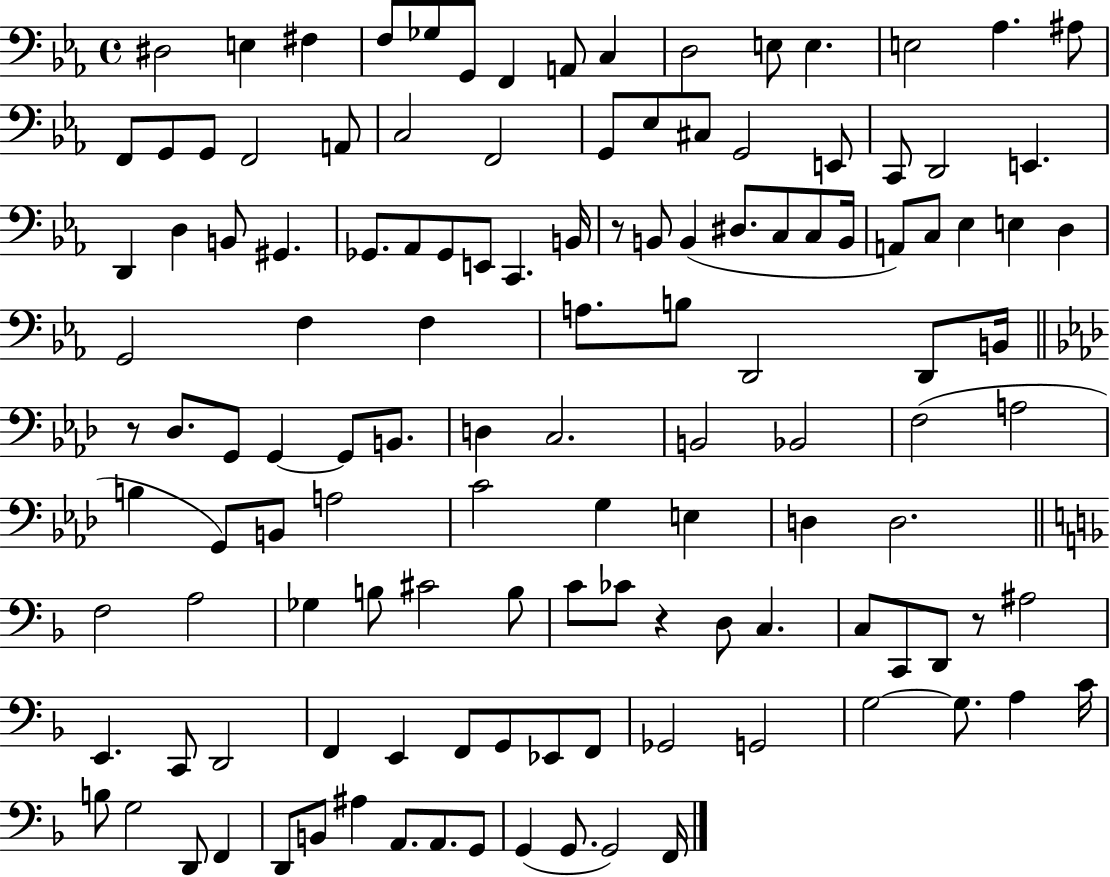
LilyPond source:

{
  \clef bass
  \time 4/4
  \defaultTimeSignature
  \key ees \major
  dis2 e4 fis4 | f8 ges8 g,8 f,4 a,8 c4 | d2 e8 e4. | e2 aes4. ais8 | \break f,8 g,8 g,8 f,2 a,8 | c2 f,2 | g,8 ees8 cis8 g,2 e,8 | c,8 d,2 e,4. | \break d,4 d4 b,8 gis,4. | ges,8. aes,8 ges,8 e,8 c,4. b,16 | r8 b,8 b,4( dis8. c8 c8 b,16 | a,8) c8 ees4 e4 d4 | \break g,2 f4 f4 | a8. b8 d,2 d,8 b,16 | \bar "||" \break \key f \minor r8 des8. g,8 g,4~ g,8 b,8. | d4 c2. | b,2 bes,2 | f2( a2 | \break b4 g,8) b,8 a2 | c'2 g4 e4 | d4 d2. | \bar "||" \break \key d \minor f2 a2 | ges4 b8 cis'2 b8 | c'8 ces'8 r4 d8 c4. | c8 c,8 d,8 r8 ais2 | \break e,4. c,8 d,2 | f,4 e,4 f,8 g,8 ees,8 f,8 | ges,2 g,2 | g2~ g8. a4 c'16 | \break b8 g2 d,8 f,4 | d,8 b,8 ais4 a,8. a,8. g,8 | g,4( g,8. g,2) f,16 | \bar "|."
}